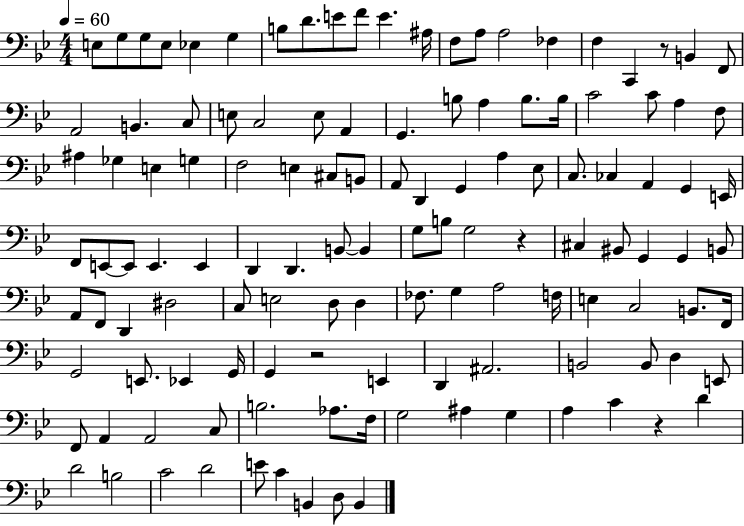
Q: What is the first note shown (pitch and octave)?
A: E3